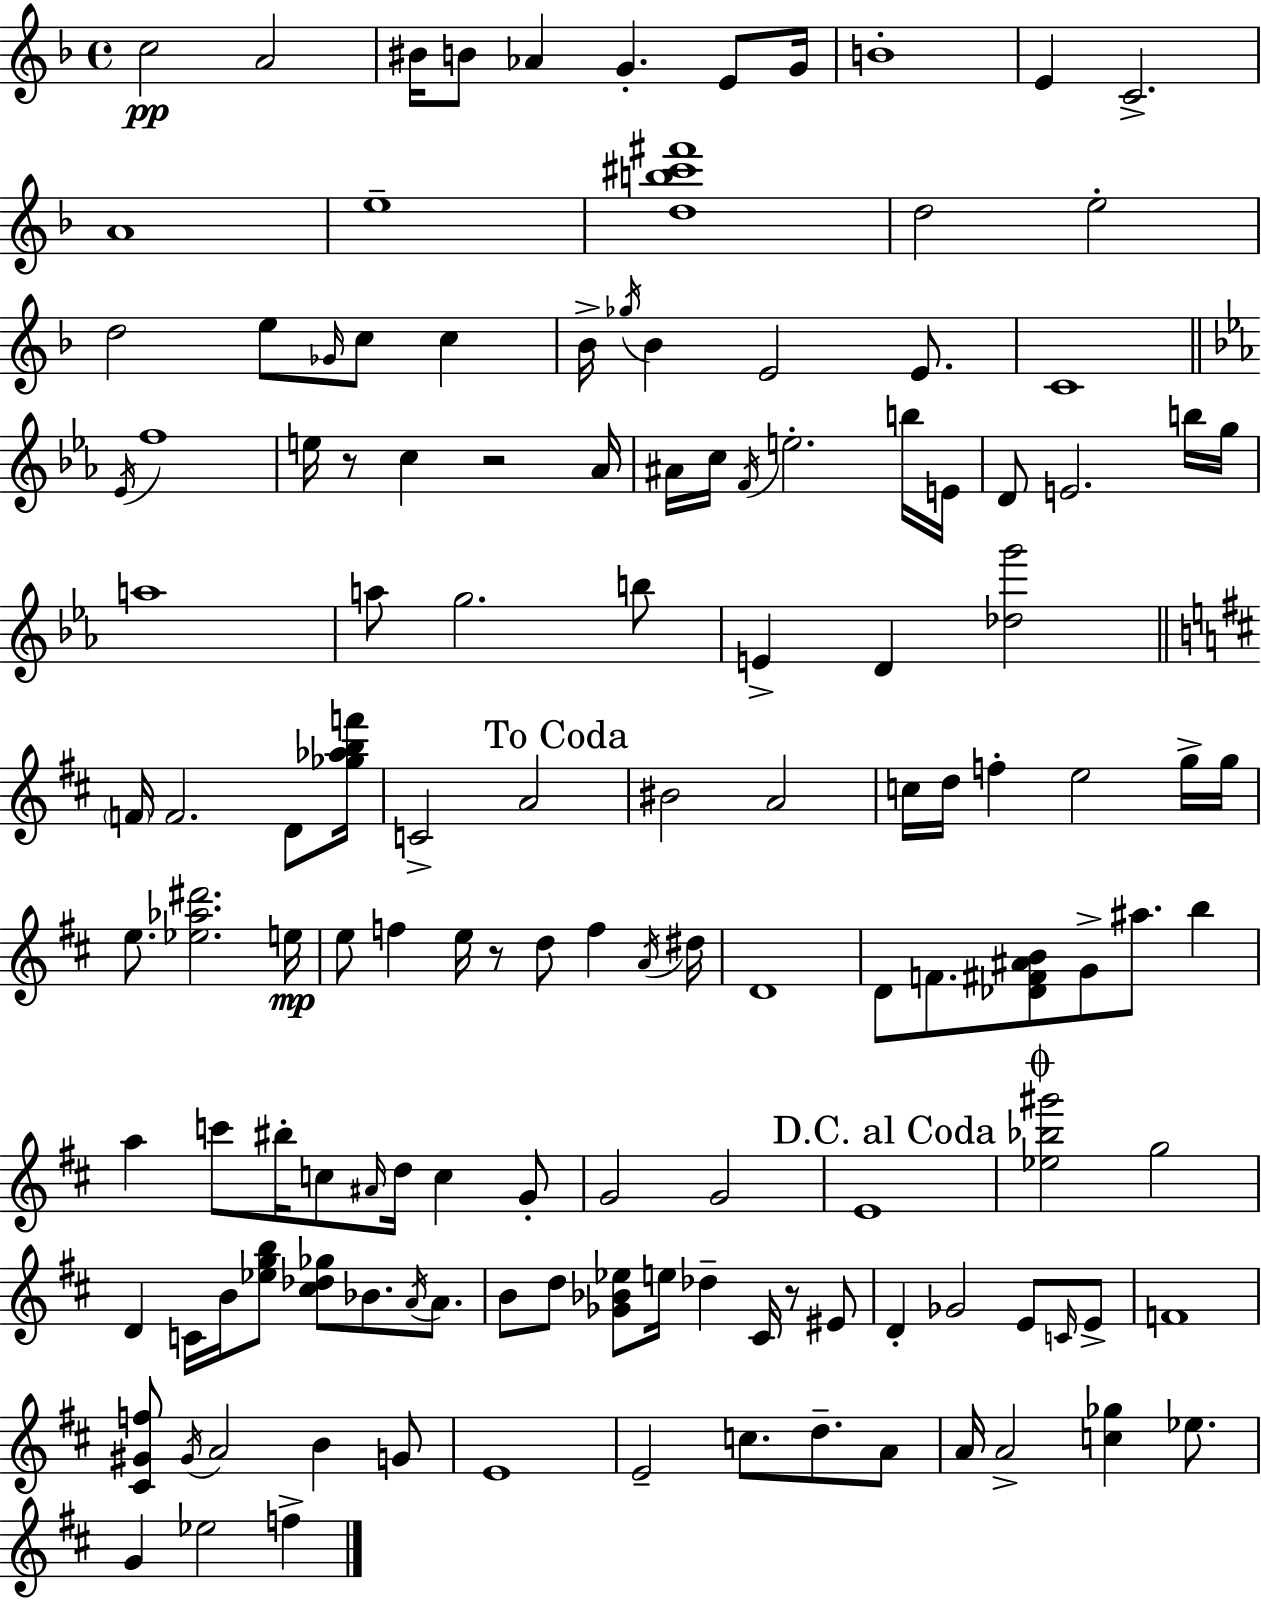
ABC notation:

X:1
T:
M:C
L:1/8
K:Dm
!pp!c4 A4 | ^B/2 =B _A2 .G3 E G/2 | .=B8 | E2 !accent!C6 |
A8 | !tenuto!e8 | [d=b^c'^f']8 | d4 .e4 |
d4 e {_G/2} c c2 | !accent!B/2 {/_g/2} B2 E4 E3/2 | C8 ||
K:Cm
{/E/2} f8 | =e/2 z c2 z4 A/2 | ^A/2 c/2 {/F/2} .=e6 =b/2 =E/2 | D =E6 =b/2 g/2 |
=a8 | =a g6 =b | !accent!=E2 D2 [_dg']4 ||
K:Bm
=F/2 =F6 D [_g_ab=f']/2 | !accent!=C4 A4 "^To Coda"| ^B4 A4 | =c/2 d/2 .=f2 e4 !accent!g/2 g/2 |
e3/2 [_e_a^d']6 !mp!=e/2 | e =f2 e/2 z d =f2 {/A/2} ^d/2 | D8 | D =F3/2 [_D^F^AB] !accent!G ^a3/2 b2 |
a2 =c' .^b/2 =c {^A/2} d/2 =c2 .G | G4 G4 | E8 "^D.C. al Coda"| !coda![_e_b^g']4 =g4 |
D2 =C/2 B/2 [_egb] [^c_d_g] _B3/2 {/A/2} A3/2 | B d [_G_B_e] =e/2 !tenuto!_d2 C/2 z ^E | .D2 _G4 E {=C/2} !accent!E | =F8 |
[C^G=f] {/^G/2} A4 B2 =G | E8 | !tenuto!E4 =c3/2 !tenuto!d3/2 A | A/2 !accent!A4 [=c_g]2 _e3/2 |
G2 _e4 !accent!=f2 |]